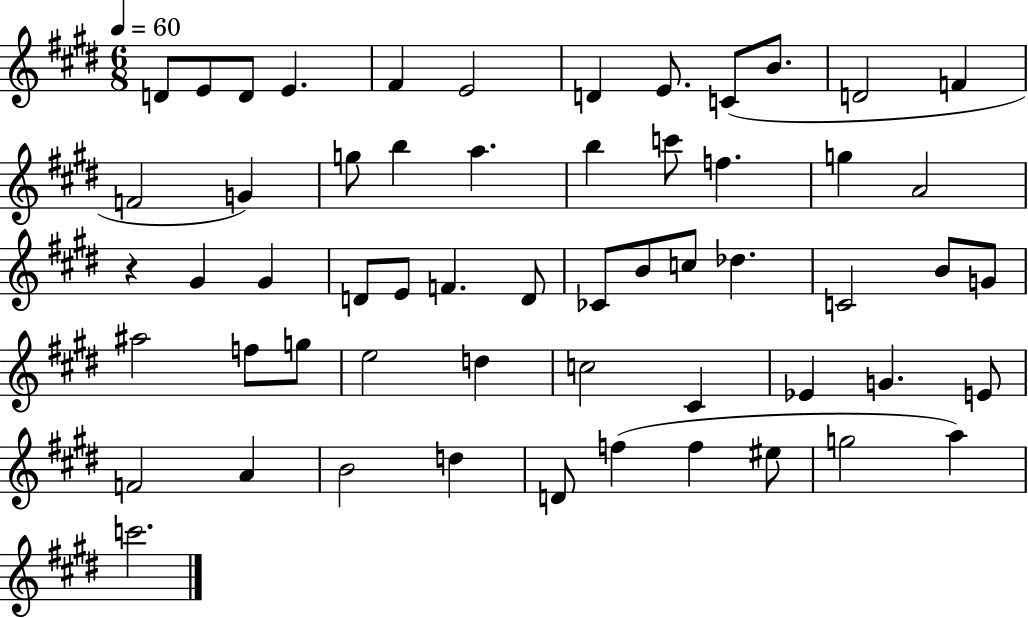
{
  \clef treble
  \numericTimeSignature
  \time 6/8
  \key e \major
  \tempo 4 = 60
  d'8 e'8 d'8 e'4. | fis'4 e'2 | d'4 e'8. c'8( b'8. | d'2 f'4 | \break f'2 g'4) | g''8 b''4 a''4. | b''4 c'''8 f''4. | g''4 a'2 | \break r4 gis'4 gis'4 | d'8 e'8 f'4. d'8 | ces'8 b'8 c''8 des''4. | c'2 b'8 g'8 | \break ais''2 f''8 g''8 | e''2 d''4 | c''2 cis'4 | ees'4 g'4. e'8 | \break f'2 a'4 | b'2 d''4 | d'8 f''4( f''4 eis''8 | g''2 a''4) | \break c'''2. | \bar "|."
}